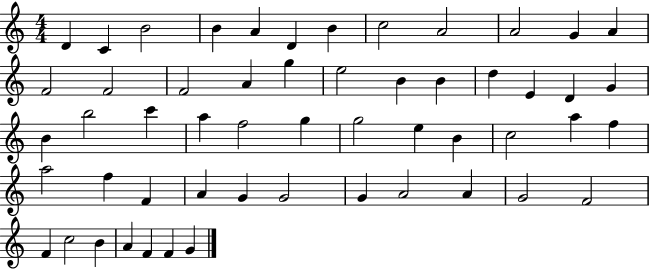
{
  \clef treble
  \numericTimeSignature
  \time 4/4
  \key c \major
  d'4 c'4 b'2 | b'4 a'4 d'4 b'4 | c''2 a'2 | a'2 g'4 a'4 | \break f'2 f'2 | f'2 a'4 g''4 | e''2 b'4 b'4 | d''4 e'4 d'4 g'4 | \break b'4 b''2 c'''4 | a''4 f''2 g''4 | g''2 e''4 b'4 | c''2 a''4 f''4 | \break a''2 f''4 f'4 | a'4 g'4 g'2 | g'4 a'2 a'4 | g'2 f'2 | \break f'4 c''2 b'4 | a'4 f'4 f'4 g'4 | \bar "|."
}